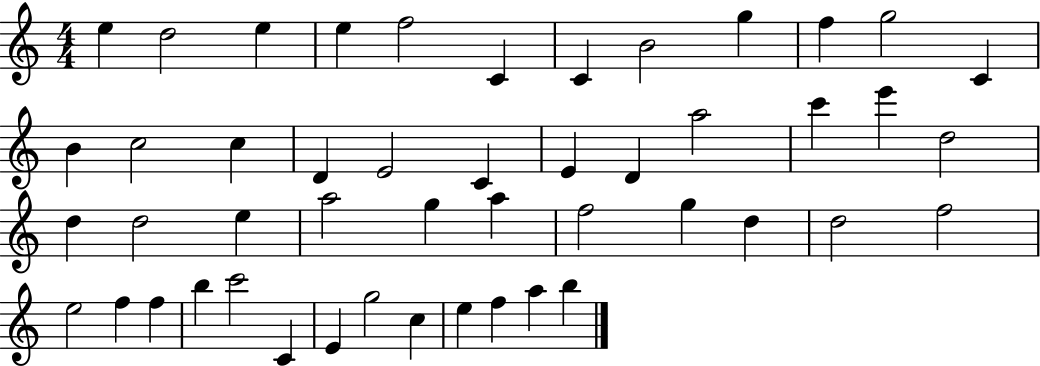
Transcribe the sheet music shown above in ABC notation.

X:1
T:
M:4/4
L:1/8
K:C
e2 d4 e2 | e2 f4 C2 | C2 B4 g2 | f2 g4 C2 |
B2 c4 c2 | D2 E4 C2 | E2 D2 a4 | c'2 e'2 d4 |
d2 d4 e2 | a4 g2 a2 | f4 g2 d2 | d4 f4 |
e4 f2 f2 | b2 c'4 C2 | E2 g4 c2 | e2 f2 a2 b2 |]